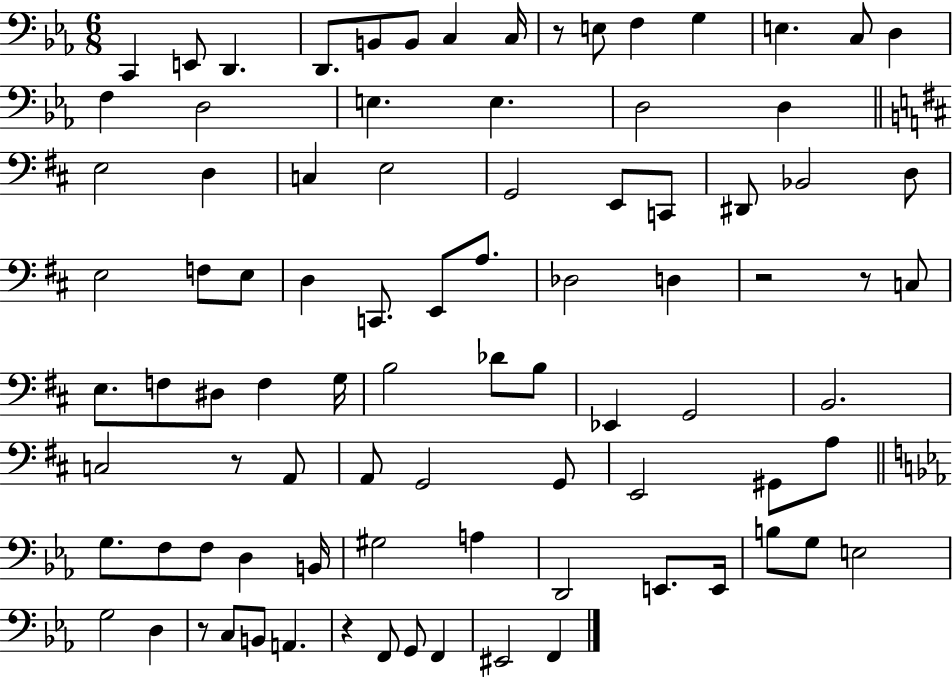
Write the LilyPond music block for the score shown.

{
  \clef bass
  \numericTimeSignature
  \time 6/8
  \key ees \major
  c,4 e,8 d,4. | d,8. b,8 b,8 c4 c16 | r8 e8 f4 g4 | e4. c8 d4 | \break f4 d2 | e4. e4. | d2 d4 | \bar "||" \break \key d \major e2 d4 | c4 e2 | g,2 e,8 c,8 | dis,8 bes,2 d8 | \break e2 f8 e8 | d4 c,8. e,8 a8. | des2 d4 | r2 r8 c8 | \break e8. f8 dis8 f4 g16 | b2 des'8 b8 | ees,4 g,2 | b,2. | \break c2 r8 a,8 | a,8 g,2 g,8 | e,2 gis,8 a8 | \bar "||" \break \key ees \major g8. f8 f8 d4 b,16 | gis2 a4 | d,2 e,8. e,16 | b8 g8 e2 | \break g2 d4 | r8 c8 b,8 a,4. | r4 f,8 g,8 f,4 | eis,2 f,4 | \break \bar "|."
}